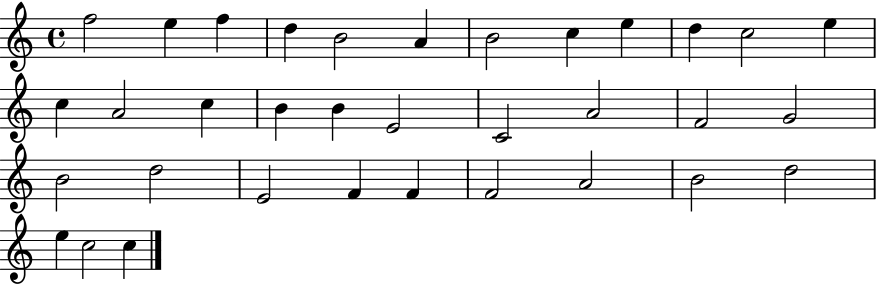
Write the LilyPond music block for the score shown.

{
  \clef treble
  \time 4/4
  \defaultTimeSignature
  \key c \major
  f''2 e''4 f''4 | d''4 b'2 a'4 | b'2 c''4 e''4 | d''4 c''2 e''4 | \break c''4 a'2 c''4 | b'4 b'4 e'2 | c'2 a'2 | f'2 g'2 | \break b'2 d''2 | e'2 f'4 f'4 | f'2 a'2 | b'2 d''2 | \break e''4 c''2 c''4 | \bar "|."
}